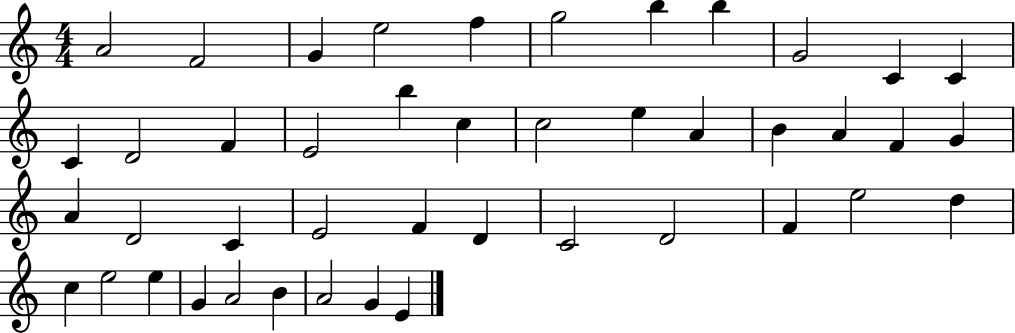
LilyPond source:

{
  \clef treble
  \numericTimeSignature
  \time 4/4
  \key c \major
  a'2 f'2 | g'4 e''2 f''4 | g''2 b''4 b''4 | g'2 c'4 c'4 | \break c'4 d'2 f'4 | e'2 b''4 c''4 | c''2 e''4 a'4 | b'4 a'4 f'4 g'4 | \break a'4 d'2 c'4 | e'2 f'4 d'4 | c'2 d'2 | f'4 e''2 d''4 | \break c''4 e''2 e''4 | g'4 a'2 b'4 | a'2 g'4 e'4 | \bar "|."
}